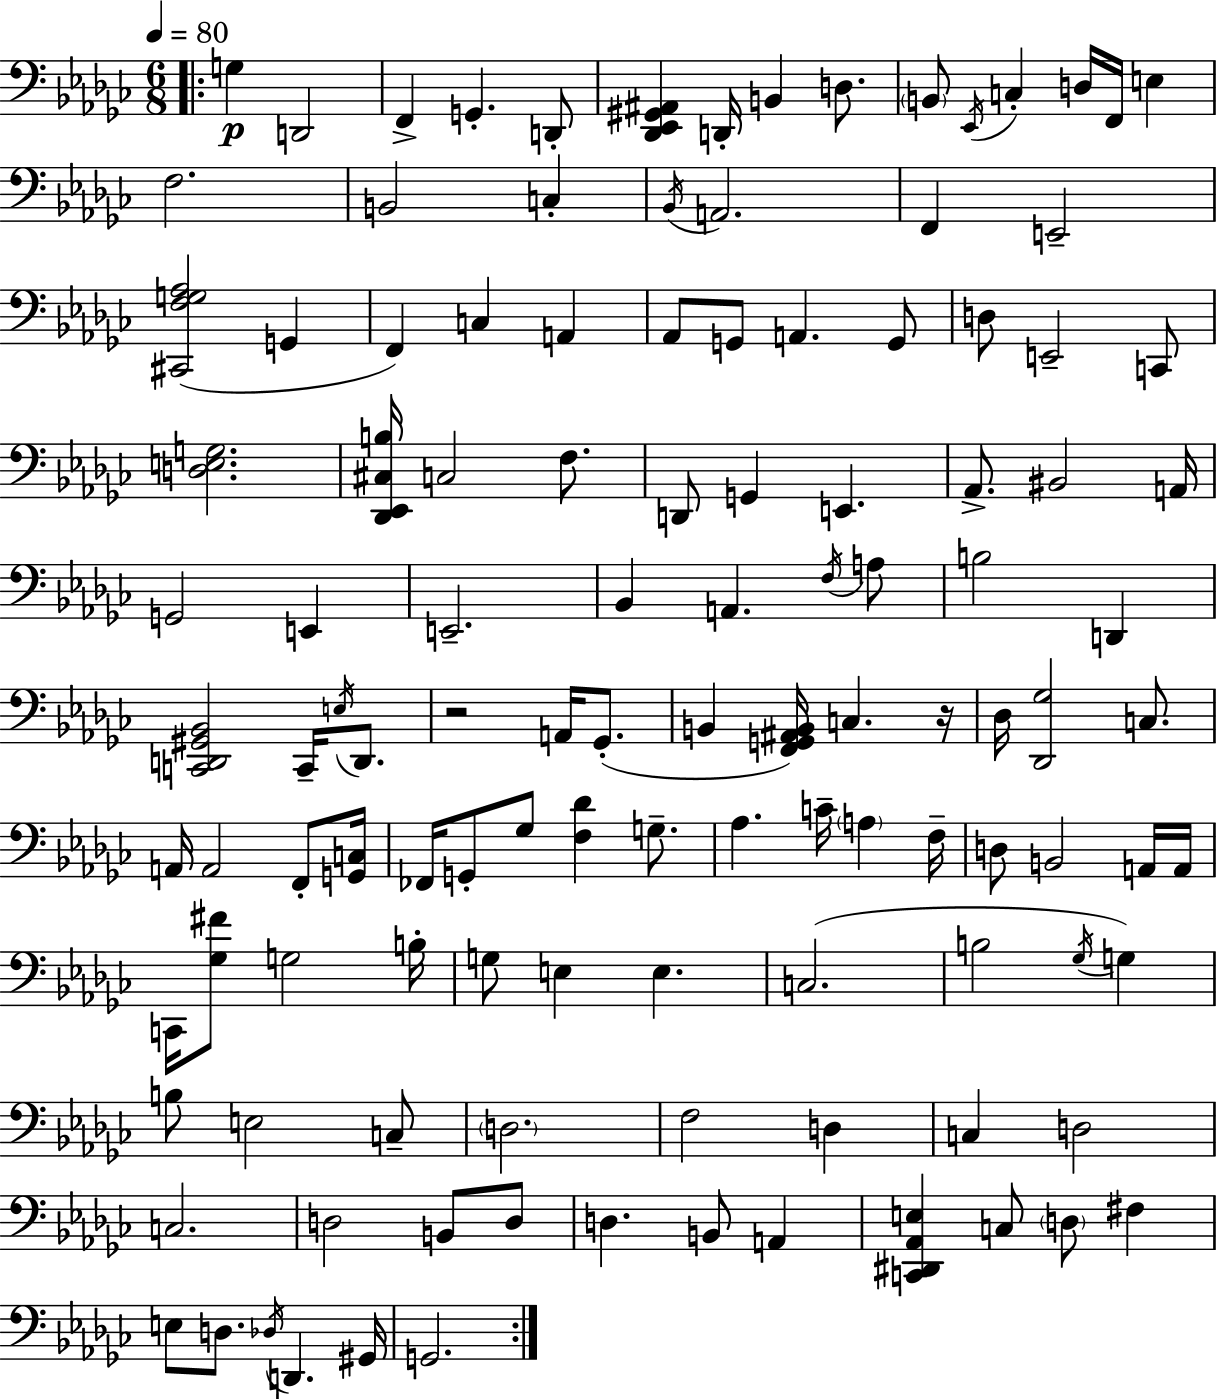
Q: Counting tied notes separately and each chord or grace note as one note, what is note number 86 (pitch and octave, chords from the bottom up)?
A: B3